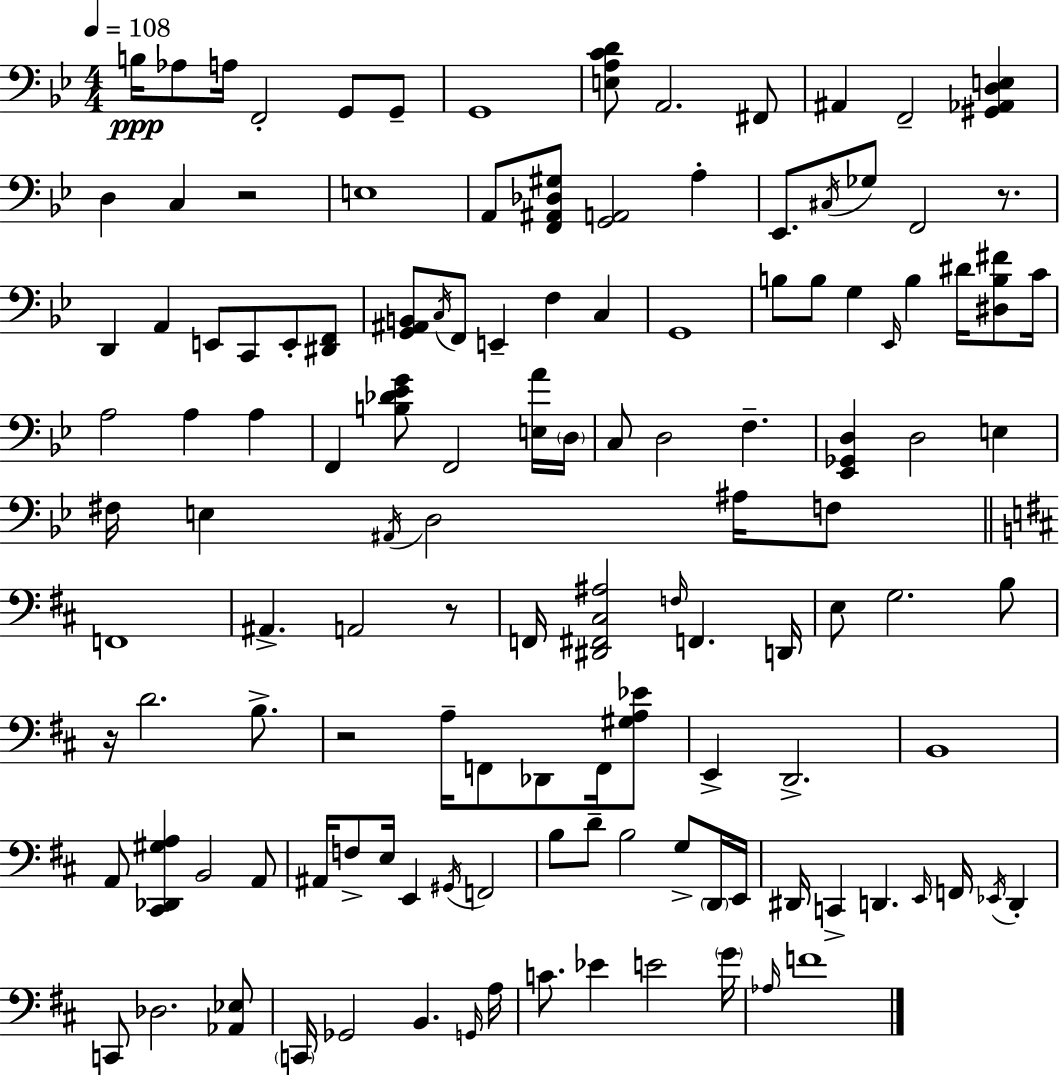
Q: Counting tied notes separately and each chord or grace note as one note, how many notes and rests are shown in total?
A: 128